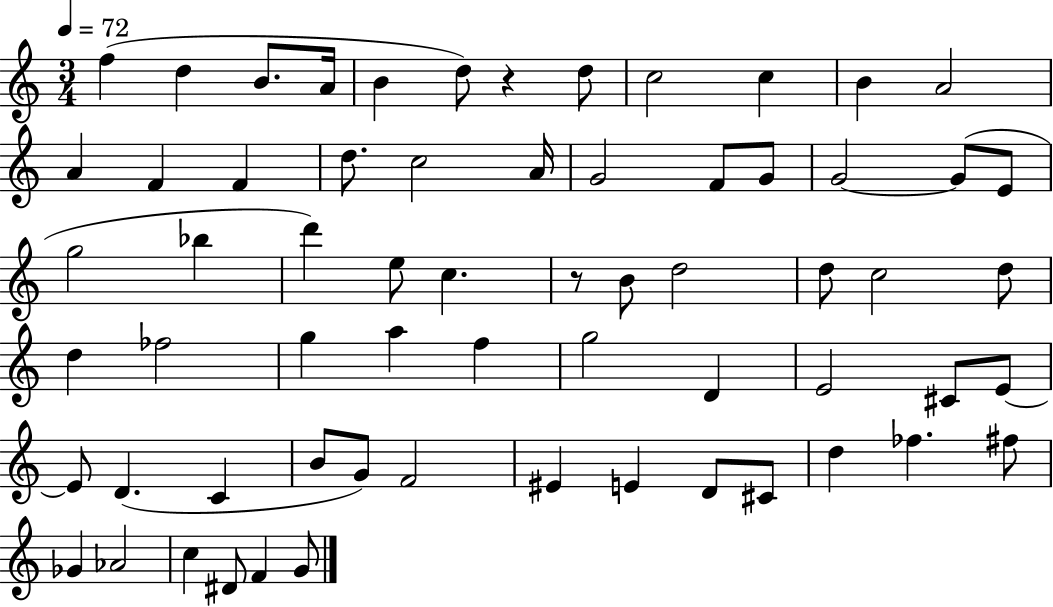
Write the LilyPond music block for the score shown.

{
  \clef treble
  \numericTimeSignature
  \time 3/4
  \key c \major
  \tempo 4 = 72
  f''4( d''4 b'8. a'16 | b'4 d''8) r4 d''8 | c''2 c''4 | b'4 a'2 | \break a'4 f'4 f'4 | d''8. c''2 a'16 | g'2 f'8 g'8 | g'2~ g'8( e'8 | \break g''2 bes''4 | d'''4) e''8 c''4. | r8 b'8 d''2 | d''8 c''2 d''8 | \break d''4 fes''2 | g''4 a''4 f''4 | g''2 d'4 | e'2 cis'8 e'8~ | \break e'8 d'4.( c'4 | b'8 g'8) f'2 | eis'4 e'4 d'8 cis'8 | d''4 fes''4. fis''8 | \break ges'4 aes'2 | c''4 dis'8 f'4 g'8 | \bar "|."
}